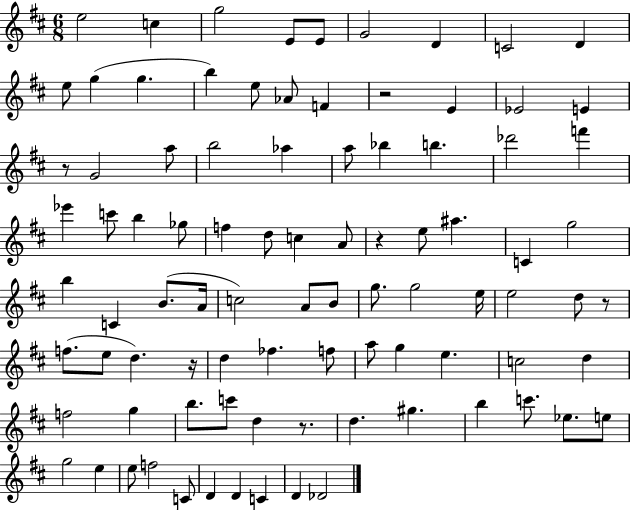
{
  \clef treble
  \numericTimeSignature
  \time 6/8
  \key d \major
  e''2 c''4 | g''2 e'8 e'8 | g'2 d'4 | c'2 d'4 | \break e''8 g''4( g''4. | b''4) e''8 aes'8 f'4 | r2 e'4 | ees'2 e'4 | \break r8 g'2 a''8 | b''2 aes''4 | a''8 bes''4 b''4. | des'''2 f'''4 | \break ees'''4 c'''8 b''4 ges''8 | f''4 d''8 c''4 a'8 | r4 e''8 ais''4. | c'4 g''2 | \break b''4 c'4 b'8.( a'16 | c''2) a'8 b'8 | g''8. g''2 e''16 | e''2 d''8 r8 | \break f''8.( e''8 d''4.) r16 | d''4 fes''4. f''8 | a''8 g''4 e''4. | c''2 d''4 | \break f''2 g''4 | b''8. c'''8 d''4 r8. | d''4. gis''4. | b''4 c'''8. ees''8. e''8 | \break g''2 e''4 | e''8 f''2 c'8 | d'4 d'4 c'4 | d'4 des'2 | \break \bar "|."
}